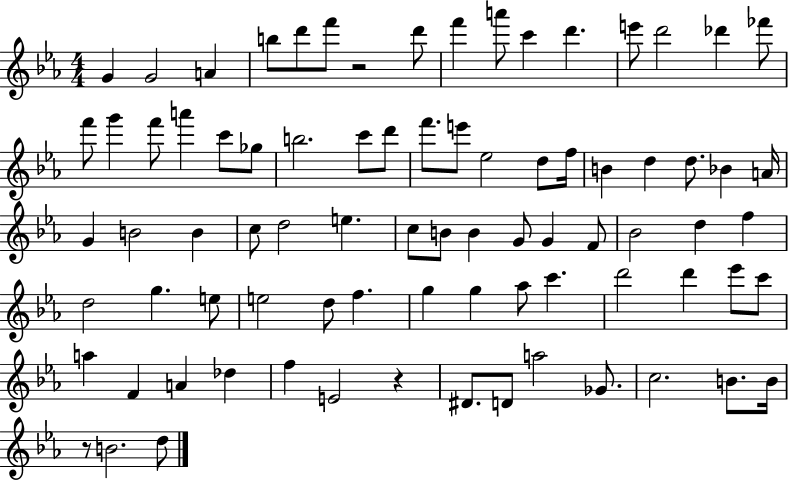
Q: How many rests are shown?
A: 3